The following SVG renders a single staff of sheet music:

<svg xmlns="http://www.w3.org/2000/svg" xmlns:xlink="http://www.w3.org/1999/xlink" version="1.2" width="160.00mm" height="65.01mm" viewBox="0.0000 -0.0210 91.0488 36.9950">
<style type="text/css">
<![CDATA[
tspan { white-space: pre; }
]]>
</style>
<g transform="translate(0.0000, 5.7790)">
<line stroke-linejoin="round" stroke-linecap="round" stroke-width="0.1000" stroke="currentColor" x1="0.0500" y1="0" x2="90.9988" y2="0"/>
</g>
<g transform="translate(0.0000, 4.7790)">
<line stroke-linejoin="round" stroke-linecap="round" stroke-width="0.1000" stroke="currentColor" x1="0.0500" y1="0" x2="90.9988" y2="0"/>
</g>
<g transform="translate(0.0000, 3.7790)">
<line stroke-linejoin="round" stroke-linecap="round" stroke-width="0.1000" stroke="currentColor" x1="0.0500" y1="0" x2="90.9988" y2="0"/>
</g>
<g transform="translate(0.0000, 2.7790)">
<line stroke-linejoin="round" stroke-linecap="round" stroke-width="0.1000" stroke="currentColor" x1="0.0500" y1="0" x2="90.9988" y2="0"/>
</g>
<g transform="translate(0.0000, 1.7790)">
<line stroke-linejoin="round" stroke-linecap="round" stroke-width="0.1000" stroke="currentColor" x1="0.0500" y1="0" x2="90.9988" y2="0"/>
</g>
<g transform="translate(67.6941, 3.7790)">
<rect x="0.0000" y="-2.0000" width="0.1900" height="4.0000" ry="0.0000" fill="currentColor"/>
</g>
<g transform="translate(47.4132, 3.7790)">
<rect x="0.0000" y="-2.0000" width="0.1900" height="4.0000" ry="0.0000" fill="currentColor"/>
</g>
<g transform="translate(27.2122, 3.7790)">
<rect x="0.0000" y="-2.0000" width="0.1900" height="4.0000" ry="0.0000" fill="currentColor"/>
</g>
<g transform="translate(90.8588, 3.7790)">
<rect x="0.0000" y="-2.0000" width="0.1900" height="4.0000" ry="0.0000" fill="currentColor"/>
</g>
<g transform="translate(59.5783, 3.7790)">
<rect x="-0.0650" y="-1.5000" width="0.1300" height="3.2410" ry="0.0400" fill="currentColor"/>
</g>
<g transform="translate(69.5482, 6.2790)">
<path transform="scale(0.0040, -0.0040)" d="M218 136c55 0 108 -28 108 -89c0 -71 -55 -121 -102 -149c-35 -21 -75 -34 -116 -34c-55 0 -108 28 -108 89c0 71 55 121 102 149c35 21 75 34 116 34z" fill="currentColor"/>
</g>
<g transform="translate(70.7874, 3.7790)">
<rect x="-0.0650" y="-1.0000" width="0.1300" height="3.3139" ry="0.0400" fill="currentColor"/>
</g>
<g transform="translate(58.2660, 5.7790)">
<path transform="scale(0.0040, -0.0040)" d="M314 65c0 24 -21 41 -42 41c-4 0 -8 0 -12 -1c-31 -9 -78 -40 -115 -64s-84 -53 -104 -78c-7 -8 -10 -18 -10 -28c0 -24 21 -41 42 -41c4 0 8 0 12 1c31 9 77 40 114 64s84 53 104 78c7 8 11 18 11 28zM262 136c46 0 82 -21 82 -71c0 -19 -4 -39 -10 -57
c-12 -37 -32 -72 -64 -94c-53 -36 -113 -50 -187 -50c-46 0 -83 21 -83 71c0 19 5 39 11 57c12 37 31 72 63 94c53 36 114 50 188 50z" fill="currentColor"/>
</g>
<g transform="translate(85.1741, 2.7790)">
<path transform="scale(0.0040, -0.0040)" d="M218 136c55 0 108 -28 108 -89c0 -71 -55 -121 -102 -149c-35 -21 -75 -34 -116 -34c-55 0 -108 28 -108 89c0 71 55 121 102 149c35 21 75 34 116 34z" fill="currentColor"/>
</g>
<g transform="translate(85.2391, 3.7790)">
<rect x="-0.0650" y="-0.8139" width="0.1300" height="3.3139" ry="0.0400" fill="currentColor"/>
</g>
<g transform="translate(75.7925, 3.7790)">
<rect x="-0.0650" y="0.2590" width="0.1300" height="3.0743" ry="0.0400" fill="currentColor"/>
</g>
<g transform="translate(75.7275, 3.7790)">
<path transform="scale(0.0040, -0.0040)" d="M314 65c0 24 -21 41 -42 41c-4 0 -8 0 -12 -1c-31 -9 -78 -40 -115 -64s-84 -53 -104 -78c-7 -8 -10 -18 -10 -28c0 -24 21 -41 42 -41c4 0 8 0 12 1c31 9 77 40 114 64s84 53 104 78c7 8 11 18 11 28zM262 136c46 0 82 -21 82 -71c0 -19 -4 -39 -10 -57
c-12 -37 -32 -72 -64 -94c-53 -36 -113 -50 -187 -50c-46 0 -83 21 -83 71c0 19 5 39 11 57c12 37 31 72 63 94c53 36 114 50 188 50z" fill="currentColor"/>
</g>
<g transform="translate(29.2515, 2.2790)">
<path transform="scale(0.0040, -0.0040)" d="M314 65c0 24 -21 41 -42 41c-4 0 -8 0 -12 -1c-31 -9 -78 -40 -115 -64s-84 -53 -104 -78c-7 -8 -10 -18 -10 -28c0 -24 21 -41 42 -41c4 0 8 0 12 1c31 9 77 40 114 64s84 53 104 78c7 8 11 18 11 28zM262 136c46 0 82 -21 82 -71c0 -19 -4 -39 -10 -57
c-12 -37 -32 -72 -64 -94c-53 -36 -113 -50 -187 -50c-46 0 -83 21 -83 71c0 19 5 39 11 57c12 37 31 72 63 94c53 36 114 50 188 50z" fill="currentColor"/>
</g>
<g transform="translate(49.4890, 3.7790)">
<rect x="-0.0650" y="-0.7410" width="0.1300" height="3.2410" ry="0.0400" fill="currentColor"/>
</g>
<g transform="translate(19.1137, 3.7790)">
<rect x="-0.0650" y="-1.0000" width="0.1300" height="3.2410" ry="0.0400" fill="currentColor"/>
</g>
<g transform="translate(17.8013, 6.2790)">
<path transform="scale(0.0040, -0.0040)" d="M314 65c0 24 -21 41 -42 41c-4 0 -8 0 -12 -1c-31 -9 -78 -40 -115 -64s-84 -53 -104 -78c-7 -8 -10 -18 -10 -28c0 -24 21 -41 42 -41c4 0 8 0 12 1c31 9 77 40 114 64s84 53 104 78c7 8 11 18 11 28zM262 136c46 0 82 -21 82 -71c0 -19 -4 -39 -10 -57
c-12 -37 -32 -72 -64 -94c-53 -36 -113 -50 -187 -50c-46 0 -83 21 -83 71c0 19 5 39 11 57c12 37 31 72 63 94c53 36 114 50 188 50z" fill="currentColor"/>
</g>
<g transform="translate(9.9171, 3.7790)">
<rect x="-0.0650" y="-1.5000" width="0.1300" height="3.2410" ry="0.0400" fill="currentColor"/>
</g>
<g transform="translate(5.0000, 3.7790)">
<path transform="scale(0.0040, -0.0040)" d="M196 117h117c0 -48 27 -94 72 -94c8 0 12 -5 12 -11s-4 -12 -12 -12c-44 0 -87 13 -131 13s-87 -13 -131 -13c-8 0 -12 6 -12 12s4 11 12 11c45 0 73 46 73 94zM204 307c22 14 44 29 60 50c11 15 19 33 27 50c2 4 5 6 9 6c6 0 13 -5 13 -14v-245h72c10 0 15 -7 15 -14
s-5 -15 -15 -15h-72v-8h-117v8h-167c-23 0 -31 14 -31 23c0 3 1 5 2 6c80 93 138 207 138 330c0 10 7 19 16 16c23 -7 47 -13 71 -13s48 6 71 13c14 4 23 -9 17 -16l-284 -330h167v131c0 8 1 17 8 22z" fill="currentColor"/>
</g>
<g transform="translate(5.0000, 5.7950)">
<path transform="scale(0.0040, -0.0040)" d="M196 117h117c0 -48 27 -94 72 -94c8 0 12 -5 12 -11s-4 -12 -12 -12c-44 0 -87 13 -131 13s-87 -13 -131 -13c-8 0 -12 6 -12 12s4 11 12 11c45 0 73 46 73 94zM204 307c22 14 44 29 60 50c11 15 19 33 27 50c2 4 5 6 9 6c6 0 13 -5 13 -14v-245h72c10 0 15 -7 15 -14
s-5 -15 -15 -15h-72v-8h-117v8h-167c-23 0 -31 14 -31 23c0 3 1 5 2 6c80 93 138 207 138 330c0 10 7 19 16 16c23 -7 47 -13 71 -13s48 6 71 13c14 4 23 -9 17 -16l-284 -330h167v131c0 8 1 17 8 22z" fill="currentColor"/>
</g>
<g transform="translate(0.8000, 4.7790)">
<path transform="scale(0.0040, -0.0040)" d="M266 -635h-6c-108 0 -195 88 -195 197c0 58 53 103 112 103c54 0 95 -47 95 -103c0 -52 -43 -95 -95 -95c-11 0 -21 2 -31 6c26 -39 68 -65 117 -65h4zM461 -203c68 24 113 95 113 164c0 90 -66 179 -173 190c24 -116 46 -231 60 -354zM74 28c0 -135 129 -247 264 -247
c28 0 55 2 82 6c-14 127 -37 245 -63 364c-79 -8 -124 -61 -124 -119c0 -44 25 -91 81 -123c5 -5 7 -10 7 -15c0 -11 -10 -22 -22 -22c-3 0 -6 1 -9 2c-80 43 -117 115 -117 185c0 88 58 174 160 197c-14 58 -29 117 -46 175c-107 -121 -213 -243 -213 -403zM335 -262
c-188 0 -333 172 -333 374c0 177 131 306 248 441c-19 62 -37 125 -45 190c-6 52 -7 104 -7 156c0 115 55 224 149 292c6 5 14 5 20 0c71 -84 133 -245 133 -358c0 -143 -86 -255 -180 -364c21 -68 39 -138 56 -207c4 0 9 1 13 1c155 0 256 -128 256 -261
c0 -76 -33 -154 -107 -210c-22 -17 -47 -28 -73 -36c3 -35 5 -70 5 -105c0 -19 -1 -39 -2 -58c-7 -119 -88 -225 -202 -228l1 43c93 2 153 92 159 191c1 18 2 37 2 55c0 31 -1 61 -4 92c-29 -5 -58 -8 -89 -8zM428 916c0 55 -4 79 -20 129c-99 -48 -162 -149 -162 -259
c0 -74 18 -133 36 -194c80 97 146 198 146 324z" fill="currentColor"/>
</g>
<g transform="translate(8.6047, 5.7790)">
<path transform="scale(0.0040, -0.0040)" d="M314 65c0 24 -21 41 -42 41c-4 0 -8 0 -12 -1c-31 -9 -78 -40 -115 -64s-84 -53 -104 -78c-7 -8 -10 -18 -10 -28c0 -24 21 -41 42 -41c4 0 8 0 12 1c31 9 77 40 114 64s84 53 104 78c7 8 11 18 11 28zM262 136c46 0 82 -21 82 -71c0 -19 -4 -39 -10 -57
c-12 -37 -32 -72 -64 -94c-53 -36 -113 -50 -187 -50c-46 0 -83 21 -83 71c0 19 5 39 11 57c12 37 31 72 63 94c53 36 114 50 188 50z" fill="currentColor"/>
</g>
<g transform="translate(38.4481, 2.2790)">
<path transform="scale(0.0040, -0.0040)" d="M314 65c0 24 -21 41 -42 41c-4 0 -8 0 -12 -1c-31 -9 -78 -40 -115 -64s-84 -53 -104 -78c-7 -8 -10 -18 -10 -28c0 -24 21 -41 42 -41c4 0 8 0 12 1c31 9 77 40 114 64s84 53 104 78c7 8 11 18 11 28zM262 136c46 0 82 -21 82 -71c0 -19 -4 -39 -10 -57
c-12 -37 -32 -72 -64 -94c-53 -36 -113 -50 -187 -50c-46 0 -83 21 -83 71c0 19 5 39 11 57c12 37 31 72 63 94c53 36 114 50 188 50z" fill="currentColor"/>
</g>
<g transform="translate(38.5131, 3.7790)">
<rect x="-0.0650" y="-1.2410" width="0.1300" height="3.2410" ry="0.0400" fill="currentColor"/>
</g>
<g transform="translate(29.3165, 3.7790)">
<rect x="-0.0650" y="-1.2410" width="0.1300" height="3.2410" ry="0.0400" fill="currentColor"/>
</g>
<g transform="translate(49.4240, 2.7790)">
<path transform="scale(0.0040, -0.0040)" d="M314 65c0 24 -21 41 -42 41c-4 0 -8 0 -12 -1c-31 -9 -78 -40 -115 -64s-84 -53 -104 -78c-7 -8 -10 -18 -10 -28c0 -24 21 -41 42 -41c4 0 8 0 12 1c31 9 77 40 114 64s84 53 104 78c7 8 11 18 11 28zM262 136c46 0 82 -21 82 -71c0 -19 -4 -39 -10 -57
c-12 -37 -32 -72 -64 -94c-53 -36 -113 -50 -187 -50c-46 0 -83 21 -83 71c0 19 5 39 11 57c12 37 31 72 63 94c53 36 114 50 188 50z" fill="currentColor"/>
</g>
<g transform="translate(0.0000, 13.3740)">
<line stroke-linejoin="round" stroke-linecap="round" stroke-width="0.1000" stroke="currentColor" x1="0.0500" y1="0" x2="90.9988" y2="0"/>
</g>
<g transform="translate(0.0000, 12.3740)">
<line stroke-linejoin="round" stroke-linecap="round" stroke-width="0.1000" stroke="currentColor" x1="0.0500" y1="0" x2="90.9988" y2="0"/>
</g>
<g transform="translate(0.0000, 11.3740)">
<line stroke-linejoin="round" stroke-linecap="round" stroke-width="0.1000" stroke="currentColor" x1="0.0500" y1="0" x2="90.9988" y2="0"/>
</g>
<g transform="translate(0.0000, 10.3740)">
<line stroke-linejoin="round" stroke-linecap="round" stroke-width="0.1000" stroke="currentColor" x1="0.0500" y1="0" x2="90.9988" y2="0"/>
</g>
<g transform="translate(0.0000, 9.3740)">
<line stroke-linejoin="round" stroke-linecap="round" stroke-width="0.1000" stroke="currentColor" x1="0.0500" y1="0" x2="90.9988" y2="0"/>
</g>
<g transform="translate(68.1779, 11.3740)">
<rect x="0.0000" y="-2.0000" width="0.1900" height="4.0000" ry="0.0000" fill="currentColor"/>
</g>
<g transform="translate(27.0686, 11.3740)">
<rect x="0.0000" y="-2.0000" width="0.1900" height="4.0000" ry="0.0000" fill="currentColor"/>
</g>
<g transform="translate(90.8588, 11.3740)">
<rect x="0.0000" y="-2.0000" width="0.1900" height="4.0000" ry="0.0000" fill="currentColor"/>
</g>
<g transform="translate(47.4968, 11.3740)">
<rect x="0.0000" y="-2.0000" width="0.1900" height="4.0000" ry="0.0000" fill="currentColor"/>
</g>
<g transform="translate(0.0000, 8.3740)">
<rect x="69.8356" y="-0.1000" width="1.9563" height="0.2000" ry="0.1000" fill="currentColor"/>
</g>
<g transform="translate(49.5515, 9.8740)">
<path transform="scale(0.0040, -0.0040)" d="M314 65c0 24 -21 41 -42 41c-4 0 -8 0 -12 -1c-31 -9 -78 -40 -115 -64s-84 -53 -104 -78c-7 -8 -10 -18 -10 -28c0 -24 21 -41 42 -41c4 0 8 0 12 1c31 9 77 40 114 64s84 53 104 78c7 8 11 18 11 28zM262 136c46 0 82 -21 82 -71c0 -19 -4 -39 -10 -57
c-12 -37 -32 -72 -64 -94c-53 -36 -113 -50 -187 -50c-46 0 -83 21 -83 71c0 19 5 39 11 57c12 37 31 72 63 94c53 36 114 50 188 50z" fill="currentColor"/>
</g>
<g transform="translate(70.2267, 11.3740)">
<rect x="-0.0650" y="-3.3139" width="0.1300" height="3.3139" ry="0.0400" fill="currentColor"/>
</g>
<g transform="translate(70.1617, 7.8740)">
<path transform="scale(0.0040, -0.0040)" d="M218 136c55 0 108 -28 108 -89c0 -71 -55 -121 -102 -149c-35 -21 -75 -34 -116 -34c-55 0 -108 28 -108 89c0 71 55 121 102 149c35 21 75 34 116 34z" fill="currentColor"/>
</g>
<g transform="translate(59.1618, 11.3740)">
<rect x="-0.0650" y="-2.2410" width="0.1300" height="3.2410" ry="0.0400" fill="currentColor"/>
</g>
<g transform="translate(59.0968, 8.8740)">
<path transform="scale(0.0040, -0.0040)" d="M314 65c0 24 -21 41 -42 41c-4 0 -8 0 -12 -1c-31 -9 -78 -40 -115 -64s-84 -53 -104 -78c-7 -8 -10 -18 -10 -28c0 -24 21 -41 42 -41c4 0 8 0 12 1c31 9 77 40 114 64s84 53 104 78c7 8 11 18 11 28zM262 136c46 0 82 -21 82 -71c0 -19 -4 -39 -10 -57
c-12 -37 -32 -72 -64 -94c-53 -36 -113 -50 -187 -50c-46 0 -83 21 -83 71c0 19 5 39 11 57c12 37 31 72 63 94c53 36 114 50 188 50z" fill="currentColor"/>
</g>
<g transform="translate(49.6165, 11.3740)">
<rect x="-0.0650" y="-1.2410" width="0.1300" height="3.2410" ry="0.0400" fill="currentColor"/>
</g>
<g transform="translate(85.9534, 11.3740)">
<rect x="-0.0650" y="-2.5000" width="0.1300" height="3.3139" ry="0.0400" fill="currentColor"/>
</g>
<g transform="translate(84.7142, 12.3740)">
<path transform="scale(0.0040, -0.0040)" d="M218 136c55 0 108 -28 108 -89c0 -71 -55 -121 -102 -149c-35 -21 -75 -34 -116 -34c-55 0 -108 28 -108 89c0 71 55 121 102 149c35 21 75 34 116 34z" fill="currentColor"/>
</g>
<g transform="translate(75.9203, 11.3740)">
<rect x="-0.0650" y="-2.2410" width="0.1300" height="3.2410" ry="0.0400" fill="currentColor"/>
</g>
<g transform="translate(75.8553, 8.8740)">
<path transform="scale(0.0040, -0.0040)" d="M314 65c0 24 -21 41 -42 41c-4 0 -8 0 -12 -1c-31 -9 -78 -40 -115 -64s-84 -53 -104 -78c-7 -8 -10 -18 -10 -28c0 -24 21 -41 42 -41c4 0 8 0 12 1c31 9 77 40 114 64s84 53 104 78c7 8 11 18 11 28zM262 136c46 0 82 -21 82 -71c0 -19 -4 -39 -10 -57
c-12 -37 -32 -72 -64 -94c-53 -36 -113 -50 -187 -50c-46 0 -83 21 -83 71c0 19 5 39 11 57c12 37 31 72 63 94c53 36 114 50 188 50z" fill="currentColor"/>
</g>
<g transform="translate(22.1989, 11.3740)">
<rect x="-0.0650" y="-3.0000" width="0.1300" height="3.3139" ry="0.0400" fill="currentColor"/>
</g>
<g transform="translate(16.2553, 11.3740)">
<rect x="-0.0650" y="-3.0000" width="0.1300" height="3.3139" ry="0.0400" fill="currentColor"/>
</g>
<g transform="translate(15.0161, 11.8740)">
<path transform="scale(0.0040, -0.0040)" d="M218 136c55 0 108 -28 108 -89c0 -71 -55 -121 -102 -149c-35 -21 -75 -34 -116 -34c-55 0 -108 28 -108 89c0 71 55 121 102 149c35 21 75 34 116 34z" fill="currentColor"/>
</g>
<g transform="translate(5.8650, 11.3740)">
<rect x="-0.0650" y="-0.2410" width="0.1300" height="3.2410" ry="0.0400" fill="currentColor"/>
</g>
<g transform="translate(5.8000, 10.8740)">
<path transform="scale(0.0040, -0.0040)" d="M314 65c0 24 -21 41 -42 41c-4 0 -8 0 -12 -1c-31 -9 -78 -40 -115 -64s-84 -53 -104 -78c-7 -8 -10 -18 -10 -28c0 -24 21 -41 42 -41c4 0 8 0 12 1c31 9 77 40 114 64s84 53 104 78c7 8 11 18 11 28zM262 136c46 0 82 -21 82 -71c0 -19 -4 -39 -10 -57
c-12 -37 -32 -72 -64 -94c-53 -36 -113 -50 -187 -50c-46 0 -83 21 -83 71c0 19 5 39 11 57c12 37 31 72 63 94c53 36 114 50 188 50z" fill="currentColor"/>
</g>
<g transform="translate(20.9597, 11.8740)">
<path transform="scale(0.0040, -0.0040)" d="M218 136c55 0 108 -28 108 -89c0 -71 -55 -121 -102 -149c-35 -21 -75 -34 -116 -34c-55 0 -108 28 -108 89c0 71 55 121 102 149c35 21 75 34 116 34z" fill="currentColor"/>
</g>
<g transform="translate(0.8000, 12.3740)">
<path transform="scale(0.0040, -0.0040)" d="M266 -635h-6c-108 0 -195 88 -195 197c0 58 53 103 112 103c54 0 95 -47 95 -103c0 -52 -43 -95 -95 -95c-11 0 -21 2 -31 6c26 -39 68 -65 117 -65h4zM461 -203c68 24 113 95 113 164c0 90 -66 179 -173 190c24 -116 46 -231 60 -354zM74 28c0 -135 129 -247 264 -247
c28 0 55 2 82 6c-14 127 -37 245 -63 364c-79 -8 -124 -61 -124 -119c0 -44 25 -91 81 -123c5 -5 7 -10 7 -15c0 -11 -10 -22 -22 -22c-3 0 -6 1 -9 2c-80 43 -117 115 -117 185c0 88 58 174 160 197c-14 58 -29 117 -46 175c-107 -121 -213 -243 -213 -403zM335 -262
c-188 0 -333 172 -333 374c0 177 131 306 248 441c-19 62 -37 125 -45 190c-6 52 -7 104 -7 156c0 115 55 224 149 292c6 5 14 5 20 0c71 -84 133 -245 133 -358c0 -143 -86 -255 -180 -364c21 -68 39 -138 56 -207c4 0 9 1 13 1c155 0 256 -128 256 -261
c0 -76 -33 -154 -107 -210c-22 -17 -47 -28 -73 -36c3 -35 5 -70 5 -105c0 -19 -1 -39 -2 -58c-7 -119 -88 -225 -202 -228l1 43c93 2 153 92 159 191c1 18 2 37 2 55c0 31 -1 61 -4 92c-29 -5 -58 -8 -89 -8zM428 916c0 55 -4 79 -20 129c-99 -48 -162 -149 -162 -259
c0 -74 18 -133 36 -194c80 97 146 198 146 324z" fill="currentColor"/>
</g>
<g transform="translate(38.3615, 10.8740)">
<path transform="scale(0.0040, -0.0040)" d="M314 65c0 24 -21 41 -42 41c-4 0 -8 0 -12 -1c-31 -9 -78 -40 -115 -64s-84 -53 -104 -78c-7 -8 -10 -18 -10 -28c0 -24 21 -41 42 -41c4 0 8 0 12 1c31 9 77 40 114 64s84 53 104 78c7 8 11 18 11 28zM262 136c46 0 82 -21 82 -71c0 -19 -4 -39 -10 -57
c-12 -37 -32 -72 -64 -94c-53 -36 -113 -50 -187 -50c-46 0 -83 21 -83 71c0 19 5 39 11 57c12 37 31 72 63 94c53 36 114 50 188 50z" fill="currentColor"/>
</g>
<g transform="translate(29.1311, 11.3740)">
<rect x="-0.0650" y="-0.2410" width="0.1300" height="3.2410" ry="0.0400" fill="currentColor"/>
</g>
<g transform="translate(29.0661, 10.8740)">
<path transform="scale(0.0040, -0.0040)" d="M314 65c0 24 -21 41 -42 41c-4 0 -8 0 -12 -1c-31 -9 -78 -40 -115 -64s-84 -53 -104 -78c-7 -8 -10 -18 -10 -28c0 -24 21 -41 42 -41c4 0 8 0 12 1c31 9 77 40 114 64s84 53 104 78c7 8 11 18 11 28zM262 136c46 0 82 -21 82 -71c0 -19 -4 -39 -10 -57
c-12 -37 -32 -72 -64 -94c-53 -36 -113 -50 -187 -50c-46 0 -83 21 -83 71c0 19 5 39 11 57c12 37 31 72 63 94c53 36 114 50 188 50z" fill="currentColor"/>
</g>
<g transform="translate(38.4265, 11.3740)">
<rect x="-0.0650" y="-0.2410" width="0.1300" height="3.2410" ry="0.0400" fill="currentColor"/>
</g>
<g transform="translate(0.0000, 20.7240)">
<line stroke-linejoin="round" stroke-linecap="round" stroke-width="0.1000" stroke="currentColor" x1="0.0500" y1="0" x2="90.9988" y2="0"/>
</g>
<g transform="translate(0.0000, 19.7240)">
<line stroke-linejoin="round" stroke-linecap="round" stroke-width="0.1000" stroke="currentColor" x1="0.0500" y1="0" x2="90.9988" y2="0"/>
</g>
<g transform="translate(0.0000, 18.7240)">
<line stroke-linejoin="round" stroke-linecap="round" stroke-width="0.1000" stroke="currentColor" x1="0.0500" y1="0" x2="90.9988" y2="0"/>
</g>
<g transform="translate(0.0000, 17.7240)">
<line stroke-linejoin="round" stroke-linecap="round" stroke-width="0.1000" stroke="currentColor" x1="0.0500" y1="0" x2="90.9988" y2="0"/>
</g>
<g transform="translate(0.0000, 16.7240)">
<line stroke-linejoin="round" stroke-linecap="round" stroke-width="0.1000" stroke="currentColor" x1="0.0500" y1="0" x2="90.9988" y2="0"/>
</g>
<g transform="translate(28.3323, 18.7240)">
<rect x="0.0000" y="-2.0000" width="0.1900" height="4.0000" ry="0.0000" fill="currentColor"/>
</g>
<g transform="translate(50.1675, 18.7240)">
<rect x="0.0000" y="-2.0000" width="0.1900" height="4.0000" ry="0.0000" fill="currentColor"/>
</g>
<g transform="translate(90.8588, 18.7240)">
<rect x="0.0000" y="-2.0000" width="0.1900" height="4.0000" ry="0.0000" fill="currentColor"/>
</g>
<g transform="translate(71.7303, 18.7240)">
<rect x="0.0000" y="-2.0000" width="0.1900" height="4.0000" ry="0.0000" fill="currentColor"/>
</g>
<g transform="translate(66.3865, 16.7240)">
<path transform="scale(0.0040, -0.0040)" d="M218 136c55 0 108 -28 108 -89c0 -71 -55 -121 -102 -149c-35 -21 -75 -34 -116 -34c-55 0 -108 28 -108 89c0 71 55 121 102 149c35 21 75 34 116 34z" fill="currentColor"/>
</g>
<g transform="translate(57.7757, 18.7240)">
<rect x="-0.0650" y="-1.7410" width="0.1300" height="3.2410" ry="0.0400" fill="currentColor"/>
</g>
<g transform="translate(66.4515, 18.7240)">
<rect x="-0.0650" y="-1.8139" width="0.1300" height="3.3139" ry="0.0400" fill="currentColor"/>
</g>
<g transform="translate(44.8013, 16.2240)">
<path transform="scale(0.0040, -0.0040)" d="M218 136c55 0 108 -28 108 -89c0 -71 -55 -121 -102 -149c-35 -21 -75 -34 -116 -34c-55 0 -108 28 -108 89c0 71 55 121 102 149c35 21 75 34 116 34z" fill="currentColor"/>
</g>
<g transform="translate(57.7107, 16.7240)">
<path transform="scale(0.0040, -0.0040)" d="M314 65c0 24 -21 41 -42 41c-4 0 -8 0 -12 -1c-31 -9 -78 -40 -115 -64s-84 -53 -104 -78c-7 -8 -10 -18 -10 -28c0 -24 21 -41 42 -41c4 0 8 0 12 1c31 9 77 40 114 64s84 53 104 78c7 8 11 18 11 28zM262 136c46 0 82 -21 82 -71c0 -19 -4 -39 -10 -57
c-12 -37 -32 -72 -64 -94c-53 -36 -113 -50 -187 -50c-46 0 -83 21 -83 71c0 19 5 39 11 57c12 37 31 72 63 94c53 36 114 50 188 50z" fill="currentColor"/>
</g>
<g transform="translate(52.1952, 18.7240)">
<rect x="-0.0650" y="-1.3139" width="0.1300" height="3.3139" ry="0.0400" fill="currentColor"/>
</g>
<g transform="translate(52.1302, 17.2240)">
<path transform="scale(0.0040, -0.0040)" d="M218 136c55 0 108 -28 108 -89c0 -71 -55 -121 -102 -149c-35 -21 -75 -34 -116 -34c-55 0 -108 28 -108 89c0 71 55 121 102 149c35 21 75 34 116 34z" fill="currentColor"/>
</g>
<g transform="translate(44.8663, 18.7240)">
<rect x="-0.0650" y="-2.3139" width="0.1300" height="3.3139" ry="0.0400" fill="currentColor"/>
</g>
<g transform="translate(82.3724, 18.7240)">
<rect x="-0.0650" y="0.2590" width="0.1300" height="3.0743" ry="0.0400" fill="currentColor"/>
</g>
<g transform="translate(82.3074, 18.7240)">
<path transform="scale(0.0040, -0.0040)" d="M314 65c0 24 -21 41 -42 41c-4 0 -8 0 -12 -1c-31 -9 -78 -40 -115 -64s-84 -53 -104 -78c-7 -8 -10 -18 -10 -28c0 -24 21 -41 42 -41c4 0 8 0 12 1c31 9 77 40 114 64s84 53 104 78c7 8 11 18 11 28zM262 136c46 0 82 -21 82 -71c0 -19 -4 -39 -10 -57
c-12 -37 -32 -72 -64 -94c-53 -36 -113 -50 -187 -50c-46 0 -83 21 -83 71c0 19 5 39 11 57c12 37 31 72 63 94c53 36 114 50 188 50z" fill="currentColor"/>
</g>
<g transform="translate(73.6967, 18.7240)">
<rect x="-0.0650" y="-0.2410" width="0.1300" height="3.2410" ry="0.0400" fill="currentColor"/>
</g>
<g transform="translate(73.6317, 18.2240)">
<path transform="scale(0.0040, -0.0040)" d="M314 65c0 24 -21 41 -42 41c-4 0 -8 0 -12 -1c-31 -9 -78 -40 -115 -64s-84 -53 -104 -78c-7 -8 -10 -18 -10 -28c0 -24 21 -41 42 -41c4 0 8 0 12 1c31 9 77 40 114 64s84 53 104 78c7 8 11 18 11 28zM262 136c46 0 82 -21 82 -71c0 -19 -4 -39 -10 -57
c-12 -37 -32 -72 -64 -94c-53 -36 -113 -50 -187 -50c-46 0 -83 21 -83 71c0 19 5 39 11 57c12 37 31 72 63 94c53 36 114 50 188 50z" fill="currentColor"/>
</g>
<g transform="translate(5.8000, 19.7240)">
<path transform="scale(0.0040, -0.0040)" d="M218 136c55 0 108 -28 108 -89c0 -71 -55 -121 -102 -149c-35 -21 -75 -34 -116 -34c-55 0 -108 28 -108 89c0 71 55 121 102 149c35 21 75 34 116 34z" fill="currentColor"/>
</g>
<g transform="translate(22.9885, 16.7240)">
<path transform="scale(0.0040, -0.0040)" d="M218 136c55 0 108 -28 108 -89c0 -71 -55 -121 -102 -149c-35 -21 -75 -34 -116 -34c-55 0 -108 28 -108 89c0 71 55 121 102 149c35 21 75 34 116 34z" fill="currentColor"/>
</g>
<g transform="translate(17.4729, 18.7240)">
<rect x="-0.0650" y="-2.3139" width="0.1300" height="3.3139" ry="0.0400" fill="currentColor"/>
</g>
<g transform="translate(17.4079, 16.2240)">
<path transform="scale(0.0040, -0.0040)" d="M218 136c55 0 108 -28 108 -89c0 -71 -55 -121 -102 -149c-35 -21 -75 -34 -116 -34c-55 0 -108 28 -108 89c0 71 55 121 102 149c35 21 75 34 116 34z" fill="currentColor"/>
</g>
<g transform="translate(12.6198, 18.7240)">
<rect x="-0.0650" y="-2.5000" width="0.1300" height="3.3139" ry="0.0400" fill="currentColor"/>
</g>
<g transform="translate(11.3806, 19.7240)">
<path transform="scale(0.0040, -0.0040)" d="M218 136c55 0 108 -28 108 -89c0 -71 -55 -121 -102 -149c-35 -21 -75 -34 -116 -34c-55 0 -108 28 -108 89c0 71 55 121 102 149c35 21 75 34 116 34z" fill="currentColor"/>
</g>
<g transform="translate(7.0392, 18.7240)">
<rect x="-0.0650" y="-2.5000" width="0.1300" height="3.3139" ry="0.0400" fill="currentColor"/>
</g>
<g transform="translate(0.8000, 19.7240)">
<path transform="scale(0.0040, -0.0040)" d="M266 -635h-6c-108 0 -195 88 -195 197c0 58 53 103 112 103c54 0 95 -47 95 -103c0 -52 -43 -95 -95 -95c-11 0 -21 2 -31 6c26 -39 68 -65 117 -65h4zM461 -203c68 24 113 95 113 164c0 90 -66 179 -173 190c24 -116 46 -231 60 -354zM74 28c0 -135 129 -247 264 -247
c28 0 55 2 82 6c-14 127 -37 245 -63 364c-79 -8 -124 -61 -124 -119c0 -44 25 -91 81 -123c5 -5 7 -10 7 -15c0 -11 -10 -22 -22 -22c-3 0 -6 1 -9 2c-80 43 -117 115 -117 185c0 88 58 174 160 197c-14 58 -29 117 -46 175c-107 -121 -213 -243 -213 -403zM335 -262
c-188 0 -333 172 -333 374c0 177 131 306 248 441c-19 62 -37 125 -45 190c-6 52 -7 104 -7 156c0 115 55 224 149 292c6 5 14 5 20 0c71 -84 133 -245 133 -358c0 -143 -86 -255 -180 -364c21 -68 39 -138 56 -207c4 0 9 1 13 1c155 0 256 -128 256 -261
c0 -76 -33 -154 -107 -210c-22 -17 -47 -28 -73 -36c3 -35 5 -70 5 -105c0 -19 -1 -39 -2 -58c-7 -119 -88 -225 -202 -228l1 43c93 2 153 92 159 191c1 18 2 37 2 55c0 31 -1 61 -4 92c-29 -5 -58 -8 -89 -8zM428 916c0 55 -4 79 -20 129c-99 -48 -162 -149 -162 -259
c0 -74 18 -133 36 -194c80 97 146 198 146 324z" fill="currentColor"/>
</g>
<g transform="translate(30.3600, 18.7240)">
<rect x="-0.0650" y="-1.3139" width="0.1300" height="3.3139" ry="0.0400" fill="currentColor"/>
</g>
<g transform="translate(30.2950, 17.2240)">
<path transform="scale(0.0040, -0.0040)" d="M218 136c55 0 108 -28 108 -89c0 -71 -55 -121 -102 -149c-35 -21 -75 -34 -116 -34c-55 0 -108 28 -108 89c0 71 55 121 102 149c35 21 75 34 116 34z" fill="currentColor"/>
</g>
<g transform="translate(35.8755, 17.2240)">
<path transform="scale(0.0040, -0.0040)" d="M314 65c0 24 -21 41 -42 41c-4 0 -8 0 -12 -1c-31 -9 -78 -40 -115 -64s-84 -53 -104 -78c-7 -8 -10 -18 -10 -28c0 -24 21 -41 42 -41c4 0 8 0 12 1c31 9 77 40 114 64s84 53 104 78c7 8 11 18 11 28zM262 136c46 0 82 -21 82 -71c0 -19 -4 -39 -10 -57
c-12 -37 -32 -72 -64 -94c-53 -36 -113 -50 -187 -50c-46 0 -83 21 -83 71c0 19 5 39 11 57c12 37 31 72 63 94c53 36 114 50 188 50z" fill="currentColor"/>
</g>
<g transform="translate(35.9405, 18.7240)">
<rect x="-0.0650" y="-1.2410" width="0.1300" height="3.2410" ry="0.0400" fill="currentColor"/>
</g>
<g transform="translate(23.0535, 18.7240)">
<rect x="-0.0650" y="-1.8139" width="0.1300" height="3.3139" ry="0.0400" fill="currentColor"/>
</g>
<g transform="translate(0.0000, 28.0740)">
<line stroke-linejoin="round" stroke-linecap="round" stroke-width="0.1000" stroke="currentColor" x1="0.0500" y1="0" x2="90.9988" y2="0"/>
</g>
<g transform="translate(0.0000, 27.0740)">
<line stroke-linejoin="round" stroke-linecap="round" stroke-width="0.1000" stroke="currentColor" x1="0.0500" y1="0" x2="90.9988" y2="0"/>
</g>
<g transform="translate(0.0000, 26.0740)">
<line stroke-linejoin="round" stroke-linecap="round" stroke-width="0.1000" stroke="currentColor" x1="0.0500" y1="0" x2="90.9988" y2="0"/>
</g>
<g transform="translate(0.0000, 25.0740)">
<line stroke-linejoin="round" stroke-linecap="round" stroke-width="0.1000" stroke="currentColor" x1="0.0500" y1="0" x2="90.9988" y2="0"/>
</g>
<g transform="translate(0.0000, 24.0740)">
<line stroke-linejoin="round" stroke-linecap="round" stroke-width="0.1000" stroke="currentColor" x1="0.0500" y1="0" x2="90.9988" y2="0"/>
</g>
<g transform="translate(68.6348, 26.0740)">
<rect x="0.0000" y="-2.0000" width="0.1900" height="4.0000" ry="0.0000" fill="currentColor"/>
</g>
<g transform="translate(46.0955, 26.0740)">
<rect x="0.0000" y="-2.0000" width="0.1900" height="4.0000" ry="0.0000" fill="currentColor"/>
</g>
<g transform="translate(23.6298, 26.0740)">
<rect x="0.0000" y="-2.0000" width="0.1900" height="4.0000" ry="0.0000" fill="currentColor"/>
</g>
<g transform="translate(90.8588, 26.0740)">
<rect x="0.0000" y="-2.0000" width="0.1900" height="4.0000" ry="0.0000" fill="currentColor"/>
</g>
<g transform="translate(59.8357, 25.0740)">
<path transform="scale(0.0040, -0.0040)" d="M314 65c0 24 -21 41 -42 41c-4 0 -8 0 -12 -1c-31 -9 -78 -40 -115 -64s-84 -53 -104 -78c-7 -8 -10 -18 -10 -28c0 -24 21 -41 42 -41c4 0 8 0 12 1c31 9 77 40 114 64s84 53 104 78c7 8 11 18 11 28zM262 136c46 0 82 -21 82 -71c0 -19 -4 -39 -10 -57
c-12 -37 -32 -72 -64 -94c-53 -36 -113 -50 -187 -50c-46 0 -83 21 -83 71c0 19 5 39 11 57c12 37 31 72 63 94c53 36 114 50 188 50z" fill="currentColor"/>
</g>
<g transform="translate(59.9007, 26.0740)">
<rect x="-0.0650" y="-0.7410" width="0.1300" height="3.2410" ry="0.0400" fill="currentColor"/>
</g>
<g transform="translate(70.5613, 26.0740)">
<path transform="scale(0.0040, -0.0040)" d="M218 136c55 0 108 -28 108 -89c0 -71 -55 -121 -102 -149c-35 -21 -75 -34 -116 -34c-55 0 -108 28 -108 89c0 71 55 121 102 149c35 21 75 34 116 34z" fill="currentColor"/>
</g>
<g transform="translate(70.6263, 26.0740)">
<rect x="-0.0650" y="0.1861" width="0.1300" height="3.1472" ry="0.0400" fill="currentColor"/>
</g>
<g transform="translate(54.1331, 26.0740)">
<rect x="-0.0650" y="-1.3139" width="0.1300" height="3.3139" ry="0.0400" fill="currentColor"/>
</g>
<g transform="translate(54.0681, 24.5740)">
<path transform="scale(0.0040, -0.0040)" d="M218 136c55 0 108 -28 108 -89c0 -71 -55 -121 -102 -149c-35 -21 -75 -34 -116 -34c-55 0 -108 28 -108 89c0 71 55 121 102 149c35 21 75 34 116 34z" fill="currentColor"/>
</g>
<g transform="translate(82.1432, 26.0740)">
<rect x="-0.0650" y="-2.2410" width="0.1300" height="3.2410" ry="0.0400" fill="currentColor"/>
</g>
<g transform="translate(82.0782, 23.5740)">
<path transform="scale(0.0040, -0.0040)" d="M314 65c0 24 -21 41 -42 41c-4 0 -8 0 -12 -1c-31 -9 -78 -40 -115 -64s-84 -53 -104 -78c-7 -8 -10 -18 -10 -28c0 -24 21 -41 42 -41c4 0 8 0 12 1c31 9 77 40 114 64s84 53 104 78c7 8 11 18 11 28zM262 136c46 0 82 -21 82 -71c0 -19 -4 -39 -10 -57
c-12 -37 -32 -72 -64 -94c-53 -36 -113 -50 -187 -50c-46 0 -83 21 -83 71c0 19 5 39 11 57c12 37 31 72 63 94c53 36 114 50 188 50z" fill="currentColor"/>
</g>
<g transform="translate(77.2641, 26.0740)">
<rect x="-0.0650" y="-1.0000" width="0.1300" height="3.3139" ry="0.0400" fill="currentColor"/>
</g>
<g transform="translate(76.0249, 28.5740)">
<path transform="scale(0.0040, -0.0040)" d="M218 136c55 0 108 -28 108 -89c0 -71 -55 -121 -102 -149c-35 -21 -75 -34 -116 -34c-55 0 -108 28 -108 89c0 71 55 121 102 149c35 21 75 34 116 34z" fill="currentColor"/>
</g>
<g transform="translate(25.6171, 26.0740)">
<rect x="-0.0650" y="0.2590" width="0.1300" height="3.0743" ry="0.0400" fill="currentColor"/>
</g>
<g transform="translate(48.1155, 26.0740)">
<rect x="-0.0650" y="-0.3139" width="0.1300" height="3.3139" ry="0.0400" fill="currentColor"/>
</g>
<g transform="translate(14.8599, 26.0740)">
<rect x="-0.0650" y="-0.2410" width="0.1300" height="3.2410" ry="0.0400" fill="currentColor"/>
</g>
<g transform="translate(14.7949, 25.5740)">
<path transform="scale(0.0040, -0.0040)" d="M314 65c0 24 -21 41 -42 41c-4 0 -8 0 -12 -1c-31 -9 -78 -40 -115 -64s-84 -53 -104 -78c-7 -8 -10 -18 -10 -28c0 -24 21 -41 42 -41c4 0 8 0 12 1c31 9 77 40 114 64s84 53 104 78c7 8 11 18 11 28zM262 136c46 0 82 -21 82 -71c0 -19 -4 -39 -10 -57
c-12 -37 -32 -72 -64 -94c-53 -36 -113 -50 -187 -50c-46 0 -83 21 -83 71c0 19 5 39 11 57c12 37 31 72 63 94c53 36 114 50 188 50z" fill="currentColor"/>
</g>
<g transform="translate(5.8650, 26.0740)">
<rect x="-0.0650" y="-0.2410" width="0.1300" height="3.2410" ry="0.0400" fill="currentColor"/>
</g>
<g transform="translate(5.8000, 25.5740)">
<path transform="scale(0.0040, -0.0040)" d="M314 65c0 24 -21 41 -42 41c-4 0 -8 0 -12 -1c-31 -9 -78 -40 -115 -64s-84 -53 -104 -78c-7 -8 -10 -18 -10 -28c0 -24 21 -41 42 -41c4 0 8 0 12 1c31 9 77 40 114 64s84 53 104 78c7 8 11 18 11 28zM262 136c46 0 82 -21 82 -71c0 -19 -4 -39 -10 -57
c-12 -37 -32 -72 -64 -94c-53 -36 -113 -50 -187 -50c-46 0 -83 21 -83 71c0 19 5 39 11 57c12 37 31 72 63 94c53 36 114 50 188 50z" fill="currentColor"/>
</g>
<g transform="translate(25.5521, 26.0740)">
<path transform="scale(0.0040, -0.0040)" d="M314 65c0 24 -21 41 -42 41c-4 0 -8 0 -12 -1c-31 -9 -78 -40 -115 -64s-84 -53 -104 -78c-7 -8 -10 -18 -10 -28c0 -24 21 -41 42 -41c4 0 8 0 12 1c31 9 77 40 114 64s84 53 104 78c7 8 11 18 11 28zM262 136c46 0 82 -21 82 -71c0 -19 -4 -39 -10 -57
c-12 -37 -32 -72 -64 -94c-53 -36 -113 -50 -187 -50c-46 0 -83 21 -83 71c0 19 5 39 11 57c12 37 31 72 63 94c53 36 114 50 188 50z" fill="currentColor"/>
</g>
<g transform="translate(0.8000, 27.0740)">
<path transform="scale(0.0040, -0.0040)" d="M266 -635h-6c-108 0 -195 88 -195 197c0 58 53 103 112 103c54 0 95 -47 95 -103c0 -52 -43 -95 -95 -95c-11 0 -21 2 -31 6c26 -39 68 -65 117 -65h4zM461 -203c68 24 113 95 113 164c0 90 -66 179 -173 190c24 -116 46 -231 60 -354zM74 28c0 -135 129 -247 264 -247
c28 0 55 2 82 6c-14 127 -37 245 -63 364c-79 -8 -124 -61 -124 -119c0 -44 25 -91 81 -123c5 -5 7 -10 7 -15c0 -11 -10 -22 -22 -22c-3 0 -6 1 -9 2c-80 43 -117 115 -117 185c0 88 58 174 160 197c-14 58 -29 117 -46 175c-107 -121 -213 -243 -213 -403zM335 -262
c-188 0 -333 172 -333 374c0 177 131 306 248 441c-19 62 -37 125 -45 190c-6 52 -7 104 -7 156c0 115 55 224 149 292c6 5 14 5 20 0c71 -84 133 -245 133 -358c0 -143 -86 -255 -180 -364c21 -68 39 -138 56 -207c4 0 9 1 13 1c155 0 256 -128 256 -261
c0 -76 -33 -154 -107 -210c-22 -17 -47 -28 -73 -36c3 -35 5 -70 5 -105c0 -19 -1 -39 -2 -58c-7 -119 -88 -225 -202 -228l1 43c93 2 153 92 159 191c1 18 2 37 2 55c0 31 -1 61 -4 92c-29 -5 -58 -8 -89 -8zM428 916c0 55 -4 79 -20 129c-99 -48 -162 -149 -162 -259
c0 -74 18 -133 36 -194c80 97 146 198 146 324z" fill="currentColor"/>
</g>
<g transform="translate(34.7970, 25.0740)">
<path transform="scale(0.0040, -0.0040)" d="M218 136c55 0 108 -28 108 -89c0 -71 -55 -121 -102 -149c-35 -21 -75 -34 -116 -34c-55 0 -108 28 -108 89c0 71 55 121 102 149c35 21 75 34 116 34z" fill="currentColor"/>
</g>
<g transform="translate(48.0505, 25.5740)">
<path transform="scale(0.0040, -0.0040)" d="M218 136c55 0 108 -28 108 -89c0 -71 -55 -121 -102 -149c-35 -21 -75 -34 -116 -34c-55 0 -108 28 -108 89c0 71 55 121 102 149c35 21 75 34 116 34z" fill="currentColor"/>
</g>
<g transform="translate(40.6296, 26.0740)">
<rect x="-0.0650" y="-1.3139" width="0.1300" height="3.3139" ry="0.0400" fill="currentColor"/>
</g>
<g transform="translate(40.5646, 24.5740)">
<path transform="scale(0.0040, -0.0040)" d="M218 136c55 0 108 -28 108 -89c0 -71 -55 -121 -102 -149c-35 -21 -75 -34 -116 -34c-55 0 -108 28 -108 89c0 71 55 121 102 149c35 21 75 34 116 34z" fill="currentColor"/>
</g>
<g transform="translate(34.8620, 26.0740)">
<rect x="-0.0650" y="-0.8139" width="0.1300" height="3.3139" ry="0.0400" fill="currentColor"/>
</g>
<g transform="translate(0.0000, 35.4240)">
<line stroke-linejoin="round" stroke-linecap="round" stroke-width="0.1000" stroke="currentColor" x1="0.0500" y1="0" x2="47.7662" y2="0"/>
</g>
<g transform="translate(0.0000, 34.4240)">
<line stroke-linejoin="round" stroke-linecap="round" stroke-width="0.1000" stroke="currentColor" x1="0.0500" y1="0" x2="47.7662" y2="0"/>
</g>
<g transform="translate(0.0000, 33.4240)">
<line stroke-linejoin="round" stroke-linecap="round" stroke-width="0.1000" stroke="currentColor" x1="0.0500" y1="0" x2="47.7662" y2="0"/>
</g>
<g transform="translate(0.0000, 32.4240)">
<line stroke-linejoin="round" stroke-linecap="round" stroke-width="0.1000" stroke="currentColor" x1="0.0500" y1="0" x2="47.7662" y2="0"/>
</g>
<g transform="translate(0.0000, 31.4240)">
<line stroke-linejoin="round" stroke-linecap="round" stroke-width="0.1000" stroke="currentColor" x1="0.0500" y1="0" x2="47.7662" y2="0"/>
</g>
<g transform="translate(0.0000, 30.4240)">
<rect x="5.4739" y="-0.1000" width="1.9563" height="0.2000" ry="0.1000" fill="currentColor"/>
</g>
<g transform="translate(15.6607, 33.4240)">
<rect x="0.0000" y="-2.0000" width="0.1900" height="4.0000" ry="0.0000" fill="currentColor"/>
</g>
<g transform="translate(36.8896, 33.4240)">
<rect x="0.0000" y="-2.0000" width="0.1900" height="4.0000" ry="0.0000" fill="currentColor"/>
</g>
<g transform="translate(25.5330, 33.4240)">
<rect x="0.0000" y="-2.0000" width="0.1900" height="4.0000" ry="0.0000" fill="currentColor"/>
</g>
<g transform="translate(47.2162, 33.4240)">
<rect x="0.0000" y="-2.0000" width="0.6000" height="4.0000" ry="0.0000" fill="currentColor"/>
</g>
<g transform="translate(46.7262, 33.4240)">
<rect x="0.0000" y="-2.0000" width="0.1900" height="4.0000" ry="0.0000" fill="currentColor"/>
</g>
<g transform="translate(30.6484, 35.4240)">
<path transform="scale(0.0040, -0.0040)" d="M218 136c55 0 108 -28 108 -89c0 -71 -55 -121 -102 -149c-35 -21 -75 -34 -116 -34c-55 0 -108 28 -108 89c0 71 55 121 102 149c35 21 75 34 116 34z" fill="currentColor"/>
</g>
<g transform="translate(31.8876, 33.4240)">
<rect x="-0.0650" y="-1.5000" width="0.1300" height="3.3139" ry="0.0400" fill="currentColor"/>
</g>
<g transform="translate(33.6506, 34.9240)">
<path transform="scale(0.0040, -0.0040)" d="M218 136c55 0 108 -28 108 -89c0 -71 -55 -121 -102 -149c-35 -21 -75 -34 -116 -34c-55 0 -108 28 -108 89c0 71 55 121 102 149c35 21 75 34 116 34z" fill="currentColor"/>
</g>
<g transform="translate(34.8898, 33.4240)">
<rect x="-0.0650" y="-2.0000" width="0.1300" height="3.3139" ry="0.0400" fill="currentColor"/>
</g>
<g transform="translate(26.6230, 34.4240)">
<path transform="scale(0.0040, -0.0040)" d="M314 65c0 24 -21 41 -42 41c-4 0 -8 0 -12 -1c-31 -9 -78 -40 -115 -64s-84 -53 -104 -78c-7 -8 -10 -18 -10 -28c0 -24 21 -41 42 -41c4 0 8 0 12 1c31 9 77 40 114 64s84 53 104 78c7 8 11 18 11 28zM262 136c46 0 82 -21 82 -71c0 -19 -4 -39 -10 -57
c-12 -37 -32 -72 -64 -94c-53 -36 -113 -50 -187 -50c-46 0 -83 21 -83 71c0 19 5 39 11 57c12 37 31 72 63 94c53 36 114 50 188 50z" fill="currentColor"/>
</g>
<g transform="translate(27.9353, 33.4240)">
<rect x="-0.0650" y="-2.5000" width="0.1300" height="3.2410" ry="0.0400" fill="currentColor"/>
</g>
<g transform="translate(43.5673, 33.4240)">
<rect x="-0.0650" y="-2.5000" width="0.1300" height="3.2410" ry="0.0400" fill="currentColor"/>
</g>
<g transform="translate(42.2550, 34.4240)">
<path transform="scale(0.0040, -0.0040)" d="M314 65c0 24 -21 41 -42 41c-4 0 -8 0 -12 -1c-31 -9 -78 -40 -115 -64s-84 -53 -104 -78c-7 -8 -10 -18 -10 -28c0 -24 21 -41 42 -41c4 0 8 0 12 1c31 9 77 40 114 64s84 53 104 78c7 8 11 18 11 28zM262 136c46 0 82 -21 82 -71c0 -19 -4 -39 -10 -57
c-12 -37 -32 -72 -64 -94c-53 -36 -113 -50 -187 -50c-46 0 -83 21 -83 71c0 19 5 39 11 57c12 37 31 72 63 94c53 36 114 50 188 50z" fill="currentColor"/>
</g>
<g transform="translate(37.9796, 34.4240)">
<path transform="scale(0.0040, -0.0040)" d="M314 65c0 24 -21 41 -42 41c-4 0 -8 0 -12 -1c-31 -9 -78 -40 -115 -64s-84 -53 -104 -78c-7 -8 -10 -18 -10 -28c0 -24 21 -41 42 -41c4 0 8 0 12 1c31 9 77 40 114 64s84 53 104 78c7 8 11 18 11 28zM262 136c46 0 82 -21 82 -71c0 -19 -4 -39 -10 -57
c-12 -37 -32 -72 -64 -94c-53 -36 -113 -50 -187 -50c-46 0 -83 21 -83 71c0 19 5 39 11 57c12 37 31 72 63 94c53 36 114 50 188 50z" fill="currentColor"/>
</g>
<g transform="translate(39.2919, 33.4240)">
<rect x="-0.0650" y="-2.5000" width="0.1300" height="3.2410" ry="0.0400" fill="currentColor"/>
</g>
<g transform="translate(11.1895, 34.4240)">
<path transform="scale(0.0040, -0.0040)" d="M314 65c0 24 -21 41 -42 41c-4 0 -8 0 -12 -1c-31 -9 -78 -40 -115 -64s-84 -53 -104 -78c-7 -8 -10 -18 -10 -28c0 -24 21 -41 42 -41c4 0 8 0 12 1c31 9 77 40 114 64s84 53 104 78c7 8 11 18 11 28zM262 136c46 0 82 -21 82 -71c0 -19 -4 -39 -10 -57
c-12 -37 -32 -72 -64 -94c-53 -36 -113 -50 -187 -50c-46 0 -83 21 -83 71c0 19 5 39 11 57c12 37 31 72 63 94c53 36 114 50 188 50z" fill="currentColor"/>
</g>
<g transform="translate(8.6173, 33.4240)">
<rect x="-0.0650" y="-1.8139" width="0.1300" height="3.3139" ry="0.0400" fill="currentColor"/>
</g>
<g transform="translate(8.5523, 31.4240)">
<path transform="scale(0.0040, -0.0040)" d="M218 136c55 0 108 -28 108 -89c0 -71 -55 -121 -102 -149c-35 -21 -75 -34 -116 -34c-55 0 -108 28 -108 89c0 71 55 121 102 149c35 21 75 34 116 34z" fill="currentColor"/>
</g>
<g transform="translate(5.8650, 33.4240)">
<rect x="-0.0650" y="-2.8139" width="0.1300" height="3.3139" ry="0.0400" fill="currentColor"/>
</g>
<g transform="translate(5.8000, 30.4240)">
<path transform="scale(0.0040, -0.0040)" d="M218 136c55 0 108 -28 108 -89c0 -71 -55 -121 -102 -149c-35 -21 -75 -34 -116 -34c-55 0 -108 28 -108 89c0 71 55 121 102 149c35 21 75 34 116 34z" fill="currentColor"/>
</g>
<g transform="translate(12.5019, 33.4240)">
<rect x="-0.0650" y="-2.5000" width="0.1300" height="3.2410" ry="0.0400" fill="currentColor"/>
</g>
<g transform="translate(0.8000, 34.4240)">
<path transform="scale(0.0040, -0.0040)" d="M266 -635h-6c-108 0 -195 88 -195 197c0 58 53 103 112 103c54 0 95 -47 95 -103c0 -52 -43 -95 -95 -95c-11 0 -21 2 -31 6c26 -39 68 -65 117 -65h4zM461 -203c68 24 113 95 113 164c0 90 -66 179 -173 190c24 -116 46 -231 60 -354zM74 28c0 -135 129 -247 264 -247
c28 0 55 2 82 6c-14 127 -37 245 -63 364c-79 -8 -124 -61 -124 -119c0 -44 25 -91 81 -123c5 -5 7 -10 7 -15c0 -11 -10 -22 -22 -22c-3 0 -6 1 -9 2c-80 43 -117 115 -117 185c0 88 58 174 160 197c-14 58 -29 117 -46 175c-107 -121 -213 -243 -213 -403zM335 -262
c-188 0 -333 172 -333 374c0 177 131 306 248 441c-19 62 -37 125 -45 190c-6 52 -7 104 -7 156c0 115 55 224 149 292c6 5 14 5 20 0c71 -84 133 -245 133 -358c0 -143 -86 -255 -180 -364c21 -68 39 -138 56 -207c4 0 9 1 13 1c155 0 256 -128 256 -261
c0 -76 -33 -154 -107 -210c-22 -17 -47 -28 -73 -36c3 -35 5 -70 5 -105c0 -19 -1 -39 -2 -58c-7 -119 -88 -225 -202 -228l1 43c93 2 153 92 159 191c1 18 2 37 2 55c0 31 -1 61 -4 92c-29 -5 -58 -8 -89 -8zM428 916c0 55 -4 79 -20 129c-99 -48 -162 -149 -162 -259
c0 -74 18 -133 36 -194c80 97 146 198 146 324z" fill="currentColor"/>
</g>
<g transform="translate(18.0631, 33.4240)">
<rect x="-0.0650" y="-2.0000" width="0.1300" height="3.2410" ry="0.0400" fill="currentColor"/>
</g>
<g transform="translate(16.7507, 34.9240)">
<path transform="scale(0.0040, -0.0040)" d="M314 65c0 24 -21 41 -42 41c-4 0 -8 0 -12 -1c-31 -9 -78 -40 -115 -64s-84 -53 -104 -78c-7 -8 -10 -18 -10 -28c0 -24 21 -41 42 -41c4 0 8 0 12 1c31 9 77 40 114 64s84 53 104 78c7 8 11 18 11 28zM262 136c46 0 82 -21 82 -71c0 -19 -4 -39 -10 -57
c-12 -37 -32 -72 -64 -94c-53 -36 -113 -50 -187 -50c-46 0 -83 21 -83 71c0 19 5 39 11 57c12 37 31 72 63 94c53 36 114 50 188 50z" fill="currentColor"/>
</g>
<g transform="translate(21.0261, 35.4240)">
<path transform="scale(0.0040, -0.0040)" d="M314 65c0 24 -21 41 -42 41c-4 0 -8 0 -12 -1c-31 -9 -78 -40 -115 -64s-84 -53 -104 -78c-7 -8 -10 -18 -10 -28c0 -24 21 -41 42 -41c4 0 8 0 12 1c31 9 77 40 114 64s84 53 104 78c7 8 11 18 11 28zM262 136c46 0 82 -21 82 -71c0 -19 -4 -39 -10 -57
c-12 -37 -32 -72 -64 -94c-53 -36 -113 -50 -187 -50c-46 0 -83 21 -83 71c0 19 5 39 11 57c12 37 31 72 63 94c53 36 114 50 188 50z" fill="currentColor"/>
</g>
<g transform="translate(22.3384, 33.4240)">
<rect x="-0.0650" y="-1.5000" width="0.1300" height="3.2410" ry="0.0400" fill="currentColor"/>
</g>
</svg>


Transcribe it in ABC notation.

X:1
T:
M:4/4
L:1/8
K:C
E4 D4 | e4 e4 | d4 E4 | D2 B4 d2 |
c4 A2 A2 | c4 c4 | e4 g4 | b2 g4 G2 |
G2 G2 g2 f2 | e2 e4 g2 | e2 f4 f2 | c4 B4 |
c4 c4 | B4 d2 e2 | c2 e2 d4 | B2 D2 g4 |
a2 f2 G4 | F4 E4 | G4 E2 F2 | G4 G4 |]